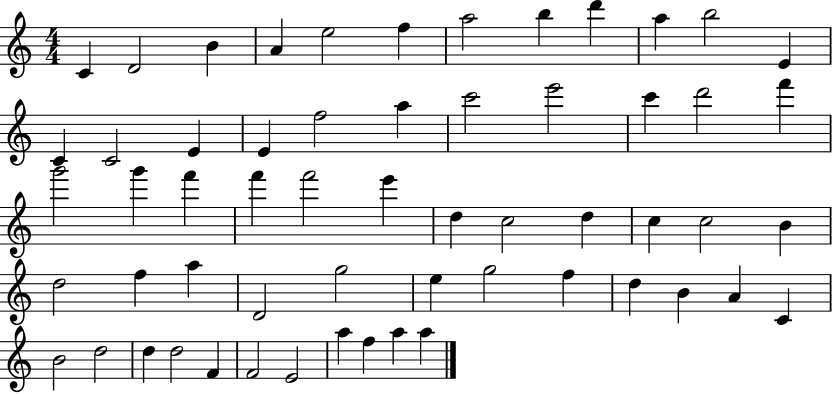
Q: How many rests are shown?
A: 0